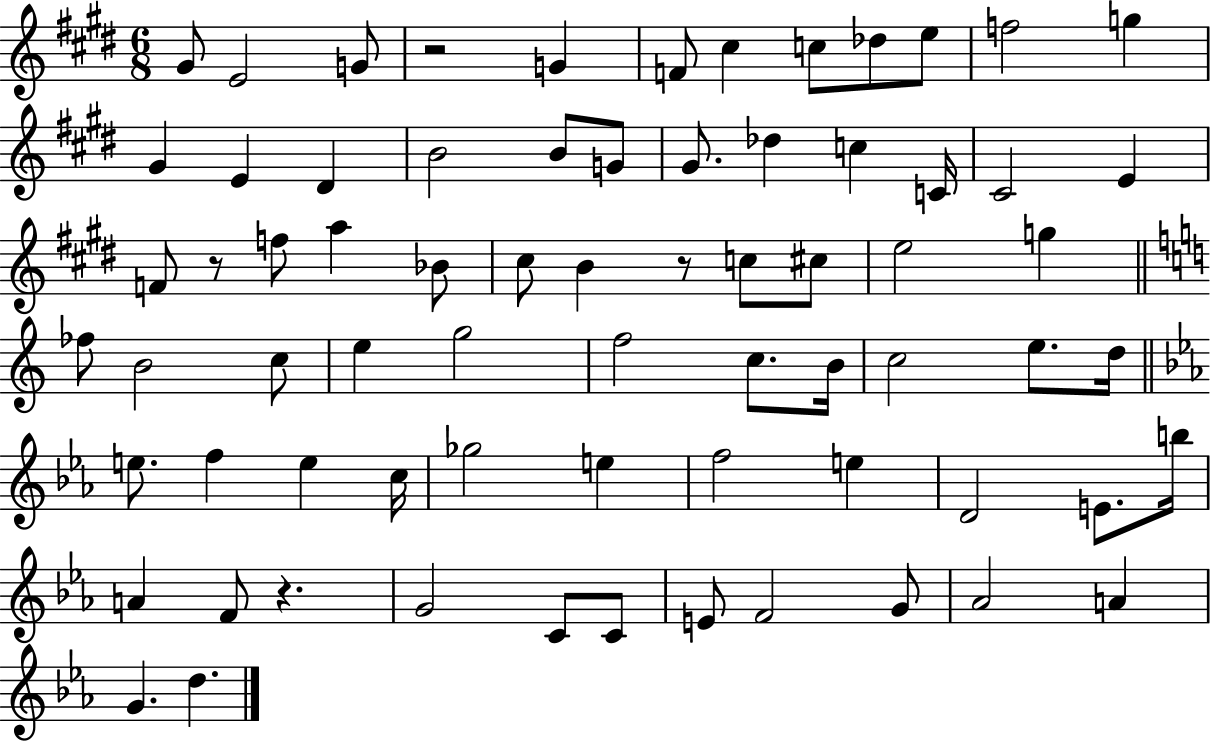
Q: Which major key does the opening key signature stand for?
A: E major